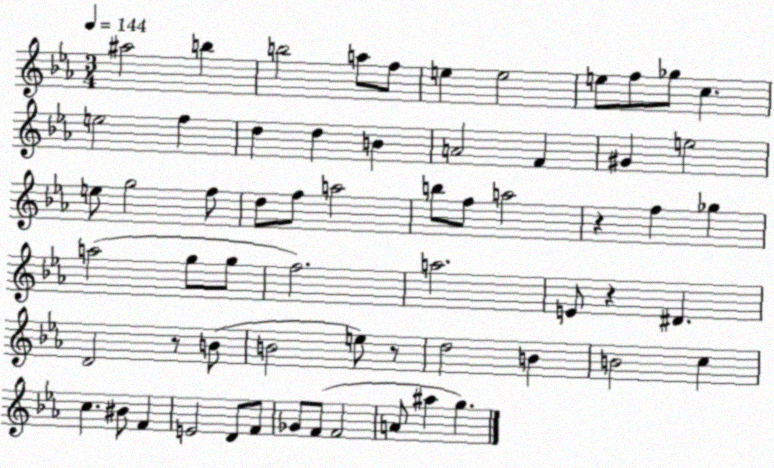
X:1
T:
M:3/4
L:1/8
Q:1/4=144
K:Eb
^a4 =b2 | =b4 =a f | =e2 =e4 | =e f _g c3 |
=e4 f2 | d2 d2 =B2 | =A4 F2 | ^G2 =e4 |
=e g4 f | d f =a4 | =b f =a4 | z2 f2 _g2 |
(=a4 g g | f6) | =a6 | =E z2 ^D3 |
D4 z (=B | =B4 =e) z | d4 =B2 | =B4 c2 |
c3 ^B F2 | =E4 D F | _G (F F4 | =A ^a2 g3) |]